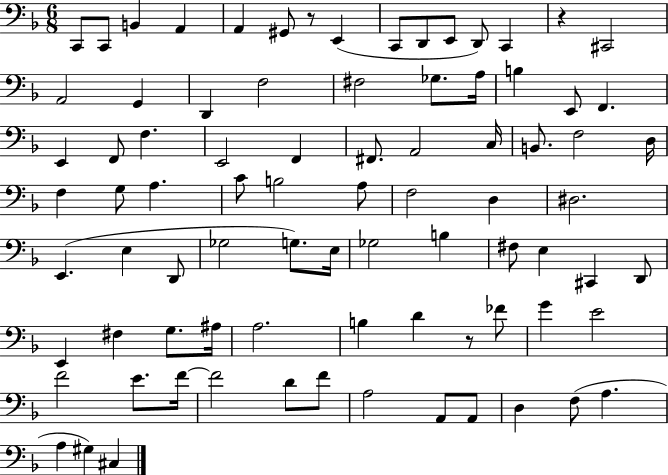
{
  \clef bass
  \numericTimeSignature
  \time 6/8
  \key f \major
  c,8 c,8 b,4 a,4 | a,4 gis,8 r8 e,4( | c,8 d,8 e,8 d,8) c,4 | r4 cis,2 | \break a,2 g,4 | d,4 f2 | fis2 ges8. a16 | b4 e,8 f,4. | \break e,4 f,8 f4. | e,2 f,4 | fis,8. a,2 c16 | b,8. f2 d16 | \break f4 g8 a4. | c'8 b2 a8 | f2 d4 | dis2. | \break e,4.( e4 d,8 | ges2 g8.) e16 | ges2 b4 | fis8 e4 cis,4 d,8 | \break e,4 fis4 g8. ais16 | a2. | b4 d'4 r8 fes'8 | g'4 e'2 | \break f'2 e'8. f'16~ | f'2 d'8 f'8 | a2 a,8 a,8 | d4 f8( a4. | \break a4 gis4) cis4 | \bar "|."
}